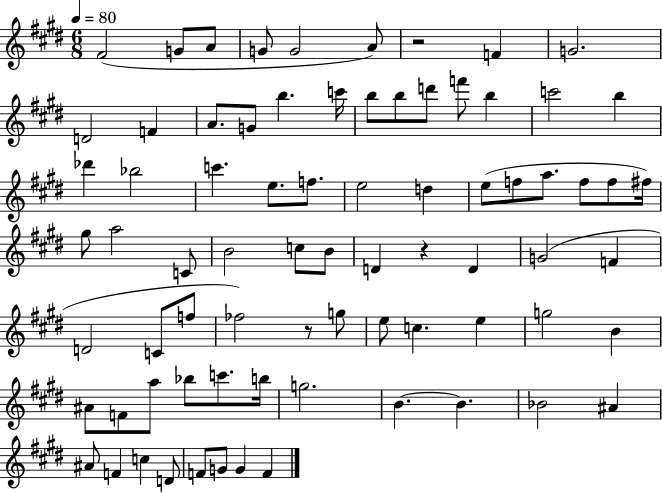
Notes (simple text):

F#4/h G4/e A4/e G4/e G4/h A4/e R/h F4/q G4/h. D4/h F4/q A4/e. G4/e B5/q. C6/s B5/e B5/e D6/e F6/e B5/q C6/h B5/q Db6/q Bb5/h C6/q. E5/e. F5/e. E5/h D5/q E5/e F5/e A5/e. F5/e F5/e F#5/s G#5/e A5/h C4/e B4/h C5/e B4/e D4/q R/q D4/q G4/h F4/q D4/h C4/e F5/e Fb5/h R/e G5/e E5/e C5/q. E5/q G5/h B4/q A#4/e F4/e A5/e Bb5/e C6/e. B5/s G5/h. B4/q. B4/q. Bb4/h A#4/q A#4/e F4/q C5/q D4/e F4/e G4/e G4/q F4/q